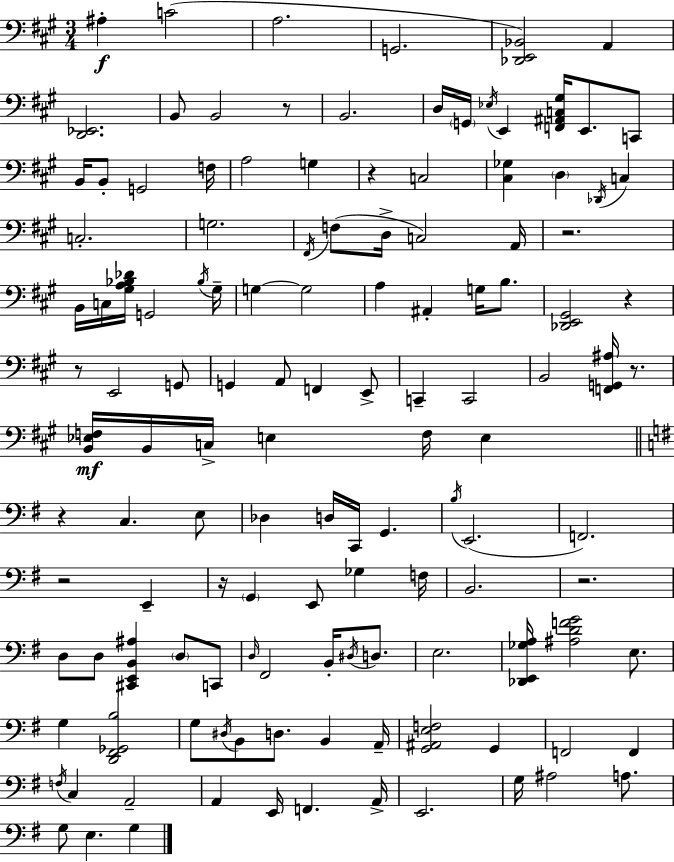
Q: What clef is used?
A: bass